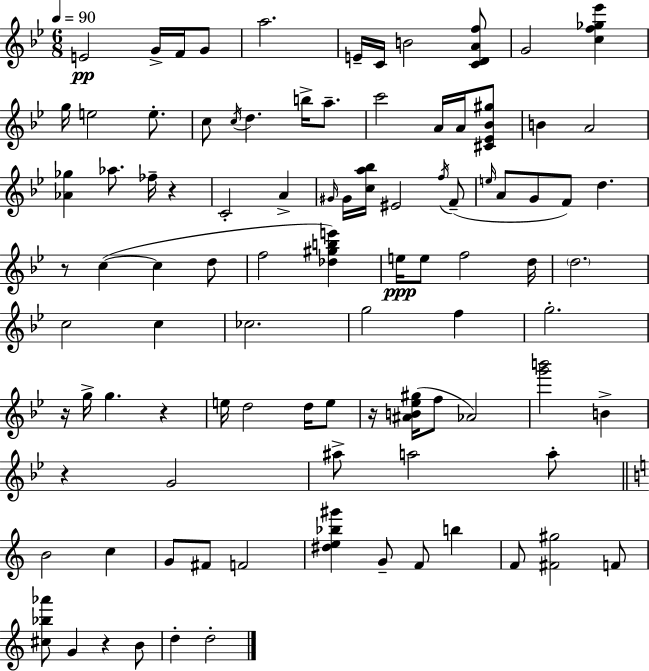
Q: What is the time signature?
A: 6/8